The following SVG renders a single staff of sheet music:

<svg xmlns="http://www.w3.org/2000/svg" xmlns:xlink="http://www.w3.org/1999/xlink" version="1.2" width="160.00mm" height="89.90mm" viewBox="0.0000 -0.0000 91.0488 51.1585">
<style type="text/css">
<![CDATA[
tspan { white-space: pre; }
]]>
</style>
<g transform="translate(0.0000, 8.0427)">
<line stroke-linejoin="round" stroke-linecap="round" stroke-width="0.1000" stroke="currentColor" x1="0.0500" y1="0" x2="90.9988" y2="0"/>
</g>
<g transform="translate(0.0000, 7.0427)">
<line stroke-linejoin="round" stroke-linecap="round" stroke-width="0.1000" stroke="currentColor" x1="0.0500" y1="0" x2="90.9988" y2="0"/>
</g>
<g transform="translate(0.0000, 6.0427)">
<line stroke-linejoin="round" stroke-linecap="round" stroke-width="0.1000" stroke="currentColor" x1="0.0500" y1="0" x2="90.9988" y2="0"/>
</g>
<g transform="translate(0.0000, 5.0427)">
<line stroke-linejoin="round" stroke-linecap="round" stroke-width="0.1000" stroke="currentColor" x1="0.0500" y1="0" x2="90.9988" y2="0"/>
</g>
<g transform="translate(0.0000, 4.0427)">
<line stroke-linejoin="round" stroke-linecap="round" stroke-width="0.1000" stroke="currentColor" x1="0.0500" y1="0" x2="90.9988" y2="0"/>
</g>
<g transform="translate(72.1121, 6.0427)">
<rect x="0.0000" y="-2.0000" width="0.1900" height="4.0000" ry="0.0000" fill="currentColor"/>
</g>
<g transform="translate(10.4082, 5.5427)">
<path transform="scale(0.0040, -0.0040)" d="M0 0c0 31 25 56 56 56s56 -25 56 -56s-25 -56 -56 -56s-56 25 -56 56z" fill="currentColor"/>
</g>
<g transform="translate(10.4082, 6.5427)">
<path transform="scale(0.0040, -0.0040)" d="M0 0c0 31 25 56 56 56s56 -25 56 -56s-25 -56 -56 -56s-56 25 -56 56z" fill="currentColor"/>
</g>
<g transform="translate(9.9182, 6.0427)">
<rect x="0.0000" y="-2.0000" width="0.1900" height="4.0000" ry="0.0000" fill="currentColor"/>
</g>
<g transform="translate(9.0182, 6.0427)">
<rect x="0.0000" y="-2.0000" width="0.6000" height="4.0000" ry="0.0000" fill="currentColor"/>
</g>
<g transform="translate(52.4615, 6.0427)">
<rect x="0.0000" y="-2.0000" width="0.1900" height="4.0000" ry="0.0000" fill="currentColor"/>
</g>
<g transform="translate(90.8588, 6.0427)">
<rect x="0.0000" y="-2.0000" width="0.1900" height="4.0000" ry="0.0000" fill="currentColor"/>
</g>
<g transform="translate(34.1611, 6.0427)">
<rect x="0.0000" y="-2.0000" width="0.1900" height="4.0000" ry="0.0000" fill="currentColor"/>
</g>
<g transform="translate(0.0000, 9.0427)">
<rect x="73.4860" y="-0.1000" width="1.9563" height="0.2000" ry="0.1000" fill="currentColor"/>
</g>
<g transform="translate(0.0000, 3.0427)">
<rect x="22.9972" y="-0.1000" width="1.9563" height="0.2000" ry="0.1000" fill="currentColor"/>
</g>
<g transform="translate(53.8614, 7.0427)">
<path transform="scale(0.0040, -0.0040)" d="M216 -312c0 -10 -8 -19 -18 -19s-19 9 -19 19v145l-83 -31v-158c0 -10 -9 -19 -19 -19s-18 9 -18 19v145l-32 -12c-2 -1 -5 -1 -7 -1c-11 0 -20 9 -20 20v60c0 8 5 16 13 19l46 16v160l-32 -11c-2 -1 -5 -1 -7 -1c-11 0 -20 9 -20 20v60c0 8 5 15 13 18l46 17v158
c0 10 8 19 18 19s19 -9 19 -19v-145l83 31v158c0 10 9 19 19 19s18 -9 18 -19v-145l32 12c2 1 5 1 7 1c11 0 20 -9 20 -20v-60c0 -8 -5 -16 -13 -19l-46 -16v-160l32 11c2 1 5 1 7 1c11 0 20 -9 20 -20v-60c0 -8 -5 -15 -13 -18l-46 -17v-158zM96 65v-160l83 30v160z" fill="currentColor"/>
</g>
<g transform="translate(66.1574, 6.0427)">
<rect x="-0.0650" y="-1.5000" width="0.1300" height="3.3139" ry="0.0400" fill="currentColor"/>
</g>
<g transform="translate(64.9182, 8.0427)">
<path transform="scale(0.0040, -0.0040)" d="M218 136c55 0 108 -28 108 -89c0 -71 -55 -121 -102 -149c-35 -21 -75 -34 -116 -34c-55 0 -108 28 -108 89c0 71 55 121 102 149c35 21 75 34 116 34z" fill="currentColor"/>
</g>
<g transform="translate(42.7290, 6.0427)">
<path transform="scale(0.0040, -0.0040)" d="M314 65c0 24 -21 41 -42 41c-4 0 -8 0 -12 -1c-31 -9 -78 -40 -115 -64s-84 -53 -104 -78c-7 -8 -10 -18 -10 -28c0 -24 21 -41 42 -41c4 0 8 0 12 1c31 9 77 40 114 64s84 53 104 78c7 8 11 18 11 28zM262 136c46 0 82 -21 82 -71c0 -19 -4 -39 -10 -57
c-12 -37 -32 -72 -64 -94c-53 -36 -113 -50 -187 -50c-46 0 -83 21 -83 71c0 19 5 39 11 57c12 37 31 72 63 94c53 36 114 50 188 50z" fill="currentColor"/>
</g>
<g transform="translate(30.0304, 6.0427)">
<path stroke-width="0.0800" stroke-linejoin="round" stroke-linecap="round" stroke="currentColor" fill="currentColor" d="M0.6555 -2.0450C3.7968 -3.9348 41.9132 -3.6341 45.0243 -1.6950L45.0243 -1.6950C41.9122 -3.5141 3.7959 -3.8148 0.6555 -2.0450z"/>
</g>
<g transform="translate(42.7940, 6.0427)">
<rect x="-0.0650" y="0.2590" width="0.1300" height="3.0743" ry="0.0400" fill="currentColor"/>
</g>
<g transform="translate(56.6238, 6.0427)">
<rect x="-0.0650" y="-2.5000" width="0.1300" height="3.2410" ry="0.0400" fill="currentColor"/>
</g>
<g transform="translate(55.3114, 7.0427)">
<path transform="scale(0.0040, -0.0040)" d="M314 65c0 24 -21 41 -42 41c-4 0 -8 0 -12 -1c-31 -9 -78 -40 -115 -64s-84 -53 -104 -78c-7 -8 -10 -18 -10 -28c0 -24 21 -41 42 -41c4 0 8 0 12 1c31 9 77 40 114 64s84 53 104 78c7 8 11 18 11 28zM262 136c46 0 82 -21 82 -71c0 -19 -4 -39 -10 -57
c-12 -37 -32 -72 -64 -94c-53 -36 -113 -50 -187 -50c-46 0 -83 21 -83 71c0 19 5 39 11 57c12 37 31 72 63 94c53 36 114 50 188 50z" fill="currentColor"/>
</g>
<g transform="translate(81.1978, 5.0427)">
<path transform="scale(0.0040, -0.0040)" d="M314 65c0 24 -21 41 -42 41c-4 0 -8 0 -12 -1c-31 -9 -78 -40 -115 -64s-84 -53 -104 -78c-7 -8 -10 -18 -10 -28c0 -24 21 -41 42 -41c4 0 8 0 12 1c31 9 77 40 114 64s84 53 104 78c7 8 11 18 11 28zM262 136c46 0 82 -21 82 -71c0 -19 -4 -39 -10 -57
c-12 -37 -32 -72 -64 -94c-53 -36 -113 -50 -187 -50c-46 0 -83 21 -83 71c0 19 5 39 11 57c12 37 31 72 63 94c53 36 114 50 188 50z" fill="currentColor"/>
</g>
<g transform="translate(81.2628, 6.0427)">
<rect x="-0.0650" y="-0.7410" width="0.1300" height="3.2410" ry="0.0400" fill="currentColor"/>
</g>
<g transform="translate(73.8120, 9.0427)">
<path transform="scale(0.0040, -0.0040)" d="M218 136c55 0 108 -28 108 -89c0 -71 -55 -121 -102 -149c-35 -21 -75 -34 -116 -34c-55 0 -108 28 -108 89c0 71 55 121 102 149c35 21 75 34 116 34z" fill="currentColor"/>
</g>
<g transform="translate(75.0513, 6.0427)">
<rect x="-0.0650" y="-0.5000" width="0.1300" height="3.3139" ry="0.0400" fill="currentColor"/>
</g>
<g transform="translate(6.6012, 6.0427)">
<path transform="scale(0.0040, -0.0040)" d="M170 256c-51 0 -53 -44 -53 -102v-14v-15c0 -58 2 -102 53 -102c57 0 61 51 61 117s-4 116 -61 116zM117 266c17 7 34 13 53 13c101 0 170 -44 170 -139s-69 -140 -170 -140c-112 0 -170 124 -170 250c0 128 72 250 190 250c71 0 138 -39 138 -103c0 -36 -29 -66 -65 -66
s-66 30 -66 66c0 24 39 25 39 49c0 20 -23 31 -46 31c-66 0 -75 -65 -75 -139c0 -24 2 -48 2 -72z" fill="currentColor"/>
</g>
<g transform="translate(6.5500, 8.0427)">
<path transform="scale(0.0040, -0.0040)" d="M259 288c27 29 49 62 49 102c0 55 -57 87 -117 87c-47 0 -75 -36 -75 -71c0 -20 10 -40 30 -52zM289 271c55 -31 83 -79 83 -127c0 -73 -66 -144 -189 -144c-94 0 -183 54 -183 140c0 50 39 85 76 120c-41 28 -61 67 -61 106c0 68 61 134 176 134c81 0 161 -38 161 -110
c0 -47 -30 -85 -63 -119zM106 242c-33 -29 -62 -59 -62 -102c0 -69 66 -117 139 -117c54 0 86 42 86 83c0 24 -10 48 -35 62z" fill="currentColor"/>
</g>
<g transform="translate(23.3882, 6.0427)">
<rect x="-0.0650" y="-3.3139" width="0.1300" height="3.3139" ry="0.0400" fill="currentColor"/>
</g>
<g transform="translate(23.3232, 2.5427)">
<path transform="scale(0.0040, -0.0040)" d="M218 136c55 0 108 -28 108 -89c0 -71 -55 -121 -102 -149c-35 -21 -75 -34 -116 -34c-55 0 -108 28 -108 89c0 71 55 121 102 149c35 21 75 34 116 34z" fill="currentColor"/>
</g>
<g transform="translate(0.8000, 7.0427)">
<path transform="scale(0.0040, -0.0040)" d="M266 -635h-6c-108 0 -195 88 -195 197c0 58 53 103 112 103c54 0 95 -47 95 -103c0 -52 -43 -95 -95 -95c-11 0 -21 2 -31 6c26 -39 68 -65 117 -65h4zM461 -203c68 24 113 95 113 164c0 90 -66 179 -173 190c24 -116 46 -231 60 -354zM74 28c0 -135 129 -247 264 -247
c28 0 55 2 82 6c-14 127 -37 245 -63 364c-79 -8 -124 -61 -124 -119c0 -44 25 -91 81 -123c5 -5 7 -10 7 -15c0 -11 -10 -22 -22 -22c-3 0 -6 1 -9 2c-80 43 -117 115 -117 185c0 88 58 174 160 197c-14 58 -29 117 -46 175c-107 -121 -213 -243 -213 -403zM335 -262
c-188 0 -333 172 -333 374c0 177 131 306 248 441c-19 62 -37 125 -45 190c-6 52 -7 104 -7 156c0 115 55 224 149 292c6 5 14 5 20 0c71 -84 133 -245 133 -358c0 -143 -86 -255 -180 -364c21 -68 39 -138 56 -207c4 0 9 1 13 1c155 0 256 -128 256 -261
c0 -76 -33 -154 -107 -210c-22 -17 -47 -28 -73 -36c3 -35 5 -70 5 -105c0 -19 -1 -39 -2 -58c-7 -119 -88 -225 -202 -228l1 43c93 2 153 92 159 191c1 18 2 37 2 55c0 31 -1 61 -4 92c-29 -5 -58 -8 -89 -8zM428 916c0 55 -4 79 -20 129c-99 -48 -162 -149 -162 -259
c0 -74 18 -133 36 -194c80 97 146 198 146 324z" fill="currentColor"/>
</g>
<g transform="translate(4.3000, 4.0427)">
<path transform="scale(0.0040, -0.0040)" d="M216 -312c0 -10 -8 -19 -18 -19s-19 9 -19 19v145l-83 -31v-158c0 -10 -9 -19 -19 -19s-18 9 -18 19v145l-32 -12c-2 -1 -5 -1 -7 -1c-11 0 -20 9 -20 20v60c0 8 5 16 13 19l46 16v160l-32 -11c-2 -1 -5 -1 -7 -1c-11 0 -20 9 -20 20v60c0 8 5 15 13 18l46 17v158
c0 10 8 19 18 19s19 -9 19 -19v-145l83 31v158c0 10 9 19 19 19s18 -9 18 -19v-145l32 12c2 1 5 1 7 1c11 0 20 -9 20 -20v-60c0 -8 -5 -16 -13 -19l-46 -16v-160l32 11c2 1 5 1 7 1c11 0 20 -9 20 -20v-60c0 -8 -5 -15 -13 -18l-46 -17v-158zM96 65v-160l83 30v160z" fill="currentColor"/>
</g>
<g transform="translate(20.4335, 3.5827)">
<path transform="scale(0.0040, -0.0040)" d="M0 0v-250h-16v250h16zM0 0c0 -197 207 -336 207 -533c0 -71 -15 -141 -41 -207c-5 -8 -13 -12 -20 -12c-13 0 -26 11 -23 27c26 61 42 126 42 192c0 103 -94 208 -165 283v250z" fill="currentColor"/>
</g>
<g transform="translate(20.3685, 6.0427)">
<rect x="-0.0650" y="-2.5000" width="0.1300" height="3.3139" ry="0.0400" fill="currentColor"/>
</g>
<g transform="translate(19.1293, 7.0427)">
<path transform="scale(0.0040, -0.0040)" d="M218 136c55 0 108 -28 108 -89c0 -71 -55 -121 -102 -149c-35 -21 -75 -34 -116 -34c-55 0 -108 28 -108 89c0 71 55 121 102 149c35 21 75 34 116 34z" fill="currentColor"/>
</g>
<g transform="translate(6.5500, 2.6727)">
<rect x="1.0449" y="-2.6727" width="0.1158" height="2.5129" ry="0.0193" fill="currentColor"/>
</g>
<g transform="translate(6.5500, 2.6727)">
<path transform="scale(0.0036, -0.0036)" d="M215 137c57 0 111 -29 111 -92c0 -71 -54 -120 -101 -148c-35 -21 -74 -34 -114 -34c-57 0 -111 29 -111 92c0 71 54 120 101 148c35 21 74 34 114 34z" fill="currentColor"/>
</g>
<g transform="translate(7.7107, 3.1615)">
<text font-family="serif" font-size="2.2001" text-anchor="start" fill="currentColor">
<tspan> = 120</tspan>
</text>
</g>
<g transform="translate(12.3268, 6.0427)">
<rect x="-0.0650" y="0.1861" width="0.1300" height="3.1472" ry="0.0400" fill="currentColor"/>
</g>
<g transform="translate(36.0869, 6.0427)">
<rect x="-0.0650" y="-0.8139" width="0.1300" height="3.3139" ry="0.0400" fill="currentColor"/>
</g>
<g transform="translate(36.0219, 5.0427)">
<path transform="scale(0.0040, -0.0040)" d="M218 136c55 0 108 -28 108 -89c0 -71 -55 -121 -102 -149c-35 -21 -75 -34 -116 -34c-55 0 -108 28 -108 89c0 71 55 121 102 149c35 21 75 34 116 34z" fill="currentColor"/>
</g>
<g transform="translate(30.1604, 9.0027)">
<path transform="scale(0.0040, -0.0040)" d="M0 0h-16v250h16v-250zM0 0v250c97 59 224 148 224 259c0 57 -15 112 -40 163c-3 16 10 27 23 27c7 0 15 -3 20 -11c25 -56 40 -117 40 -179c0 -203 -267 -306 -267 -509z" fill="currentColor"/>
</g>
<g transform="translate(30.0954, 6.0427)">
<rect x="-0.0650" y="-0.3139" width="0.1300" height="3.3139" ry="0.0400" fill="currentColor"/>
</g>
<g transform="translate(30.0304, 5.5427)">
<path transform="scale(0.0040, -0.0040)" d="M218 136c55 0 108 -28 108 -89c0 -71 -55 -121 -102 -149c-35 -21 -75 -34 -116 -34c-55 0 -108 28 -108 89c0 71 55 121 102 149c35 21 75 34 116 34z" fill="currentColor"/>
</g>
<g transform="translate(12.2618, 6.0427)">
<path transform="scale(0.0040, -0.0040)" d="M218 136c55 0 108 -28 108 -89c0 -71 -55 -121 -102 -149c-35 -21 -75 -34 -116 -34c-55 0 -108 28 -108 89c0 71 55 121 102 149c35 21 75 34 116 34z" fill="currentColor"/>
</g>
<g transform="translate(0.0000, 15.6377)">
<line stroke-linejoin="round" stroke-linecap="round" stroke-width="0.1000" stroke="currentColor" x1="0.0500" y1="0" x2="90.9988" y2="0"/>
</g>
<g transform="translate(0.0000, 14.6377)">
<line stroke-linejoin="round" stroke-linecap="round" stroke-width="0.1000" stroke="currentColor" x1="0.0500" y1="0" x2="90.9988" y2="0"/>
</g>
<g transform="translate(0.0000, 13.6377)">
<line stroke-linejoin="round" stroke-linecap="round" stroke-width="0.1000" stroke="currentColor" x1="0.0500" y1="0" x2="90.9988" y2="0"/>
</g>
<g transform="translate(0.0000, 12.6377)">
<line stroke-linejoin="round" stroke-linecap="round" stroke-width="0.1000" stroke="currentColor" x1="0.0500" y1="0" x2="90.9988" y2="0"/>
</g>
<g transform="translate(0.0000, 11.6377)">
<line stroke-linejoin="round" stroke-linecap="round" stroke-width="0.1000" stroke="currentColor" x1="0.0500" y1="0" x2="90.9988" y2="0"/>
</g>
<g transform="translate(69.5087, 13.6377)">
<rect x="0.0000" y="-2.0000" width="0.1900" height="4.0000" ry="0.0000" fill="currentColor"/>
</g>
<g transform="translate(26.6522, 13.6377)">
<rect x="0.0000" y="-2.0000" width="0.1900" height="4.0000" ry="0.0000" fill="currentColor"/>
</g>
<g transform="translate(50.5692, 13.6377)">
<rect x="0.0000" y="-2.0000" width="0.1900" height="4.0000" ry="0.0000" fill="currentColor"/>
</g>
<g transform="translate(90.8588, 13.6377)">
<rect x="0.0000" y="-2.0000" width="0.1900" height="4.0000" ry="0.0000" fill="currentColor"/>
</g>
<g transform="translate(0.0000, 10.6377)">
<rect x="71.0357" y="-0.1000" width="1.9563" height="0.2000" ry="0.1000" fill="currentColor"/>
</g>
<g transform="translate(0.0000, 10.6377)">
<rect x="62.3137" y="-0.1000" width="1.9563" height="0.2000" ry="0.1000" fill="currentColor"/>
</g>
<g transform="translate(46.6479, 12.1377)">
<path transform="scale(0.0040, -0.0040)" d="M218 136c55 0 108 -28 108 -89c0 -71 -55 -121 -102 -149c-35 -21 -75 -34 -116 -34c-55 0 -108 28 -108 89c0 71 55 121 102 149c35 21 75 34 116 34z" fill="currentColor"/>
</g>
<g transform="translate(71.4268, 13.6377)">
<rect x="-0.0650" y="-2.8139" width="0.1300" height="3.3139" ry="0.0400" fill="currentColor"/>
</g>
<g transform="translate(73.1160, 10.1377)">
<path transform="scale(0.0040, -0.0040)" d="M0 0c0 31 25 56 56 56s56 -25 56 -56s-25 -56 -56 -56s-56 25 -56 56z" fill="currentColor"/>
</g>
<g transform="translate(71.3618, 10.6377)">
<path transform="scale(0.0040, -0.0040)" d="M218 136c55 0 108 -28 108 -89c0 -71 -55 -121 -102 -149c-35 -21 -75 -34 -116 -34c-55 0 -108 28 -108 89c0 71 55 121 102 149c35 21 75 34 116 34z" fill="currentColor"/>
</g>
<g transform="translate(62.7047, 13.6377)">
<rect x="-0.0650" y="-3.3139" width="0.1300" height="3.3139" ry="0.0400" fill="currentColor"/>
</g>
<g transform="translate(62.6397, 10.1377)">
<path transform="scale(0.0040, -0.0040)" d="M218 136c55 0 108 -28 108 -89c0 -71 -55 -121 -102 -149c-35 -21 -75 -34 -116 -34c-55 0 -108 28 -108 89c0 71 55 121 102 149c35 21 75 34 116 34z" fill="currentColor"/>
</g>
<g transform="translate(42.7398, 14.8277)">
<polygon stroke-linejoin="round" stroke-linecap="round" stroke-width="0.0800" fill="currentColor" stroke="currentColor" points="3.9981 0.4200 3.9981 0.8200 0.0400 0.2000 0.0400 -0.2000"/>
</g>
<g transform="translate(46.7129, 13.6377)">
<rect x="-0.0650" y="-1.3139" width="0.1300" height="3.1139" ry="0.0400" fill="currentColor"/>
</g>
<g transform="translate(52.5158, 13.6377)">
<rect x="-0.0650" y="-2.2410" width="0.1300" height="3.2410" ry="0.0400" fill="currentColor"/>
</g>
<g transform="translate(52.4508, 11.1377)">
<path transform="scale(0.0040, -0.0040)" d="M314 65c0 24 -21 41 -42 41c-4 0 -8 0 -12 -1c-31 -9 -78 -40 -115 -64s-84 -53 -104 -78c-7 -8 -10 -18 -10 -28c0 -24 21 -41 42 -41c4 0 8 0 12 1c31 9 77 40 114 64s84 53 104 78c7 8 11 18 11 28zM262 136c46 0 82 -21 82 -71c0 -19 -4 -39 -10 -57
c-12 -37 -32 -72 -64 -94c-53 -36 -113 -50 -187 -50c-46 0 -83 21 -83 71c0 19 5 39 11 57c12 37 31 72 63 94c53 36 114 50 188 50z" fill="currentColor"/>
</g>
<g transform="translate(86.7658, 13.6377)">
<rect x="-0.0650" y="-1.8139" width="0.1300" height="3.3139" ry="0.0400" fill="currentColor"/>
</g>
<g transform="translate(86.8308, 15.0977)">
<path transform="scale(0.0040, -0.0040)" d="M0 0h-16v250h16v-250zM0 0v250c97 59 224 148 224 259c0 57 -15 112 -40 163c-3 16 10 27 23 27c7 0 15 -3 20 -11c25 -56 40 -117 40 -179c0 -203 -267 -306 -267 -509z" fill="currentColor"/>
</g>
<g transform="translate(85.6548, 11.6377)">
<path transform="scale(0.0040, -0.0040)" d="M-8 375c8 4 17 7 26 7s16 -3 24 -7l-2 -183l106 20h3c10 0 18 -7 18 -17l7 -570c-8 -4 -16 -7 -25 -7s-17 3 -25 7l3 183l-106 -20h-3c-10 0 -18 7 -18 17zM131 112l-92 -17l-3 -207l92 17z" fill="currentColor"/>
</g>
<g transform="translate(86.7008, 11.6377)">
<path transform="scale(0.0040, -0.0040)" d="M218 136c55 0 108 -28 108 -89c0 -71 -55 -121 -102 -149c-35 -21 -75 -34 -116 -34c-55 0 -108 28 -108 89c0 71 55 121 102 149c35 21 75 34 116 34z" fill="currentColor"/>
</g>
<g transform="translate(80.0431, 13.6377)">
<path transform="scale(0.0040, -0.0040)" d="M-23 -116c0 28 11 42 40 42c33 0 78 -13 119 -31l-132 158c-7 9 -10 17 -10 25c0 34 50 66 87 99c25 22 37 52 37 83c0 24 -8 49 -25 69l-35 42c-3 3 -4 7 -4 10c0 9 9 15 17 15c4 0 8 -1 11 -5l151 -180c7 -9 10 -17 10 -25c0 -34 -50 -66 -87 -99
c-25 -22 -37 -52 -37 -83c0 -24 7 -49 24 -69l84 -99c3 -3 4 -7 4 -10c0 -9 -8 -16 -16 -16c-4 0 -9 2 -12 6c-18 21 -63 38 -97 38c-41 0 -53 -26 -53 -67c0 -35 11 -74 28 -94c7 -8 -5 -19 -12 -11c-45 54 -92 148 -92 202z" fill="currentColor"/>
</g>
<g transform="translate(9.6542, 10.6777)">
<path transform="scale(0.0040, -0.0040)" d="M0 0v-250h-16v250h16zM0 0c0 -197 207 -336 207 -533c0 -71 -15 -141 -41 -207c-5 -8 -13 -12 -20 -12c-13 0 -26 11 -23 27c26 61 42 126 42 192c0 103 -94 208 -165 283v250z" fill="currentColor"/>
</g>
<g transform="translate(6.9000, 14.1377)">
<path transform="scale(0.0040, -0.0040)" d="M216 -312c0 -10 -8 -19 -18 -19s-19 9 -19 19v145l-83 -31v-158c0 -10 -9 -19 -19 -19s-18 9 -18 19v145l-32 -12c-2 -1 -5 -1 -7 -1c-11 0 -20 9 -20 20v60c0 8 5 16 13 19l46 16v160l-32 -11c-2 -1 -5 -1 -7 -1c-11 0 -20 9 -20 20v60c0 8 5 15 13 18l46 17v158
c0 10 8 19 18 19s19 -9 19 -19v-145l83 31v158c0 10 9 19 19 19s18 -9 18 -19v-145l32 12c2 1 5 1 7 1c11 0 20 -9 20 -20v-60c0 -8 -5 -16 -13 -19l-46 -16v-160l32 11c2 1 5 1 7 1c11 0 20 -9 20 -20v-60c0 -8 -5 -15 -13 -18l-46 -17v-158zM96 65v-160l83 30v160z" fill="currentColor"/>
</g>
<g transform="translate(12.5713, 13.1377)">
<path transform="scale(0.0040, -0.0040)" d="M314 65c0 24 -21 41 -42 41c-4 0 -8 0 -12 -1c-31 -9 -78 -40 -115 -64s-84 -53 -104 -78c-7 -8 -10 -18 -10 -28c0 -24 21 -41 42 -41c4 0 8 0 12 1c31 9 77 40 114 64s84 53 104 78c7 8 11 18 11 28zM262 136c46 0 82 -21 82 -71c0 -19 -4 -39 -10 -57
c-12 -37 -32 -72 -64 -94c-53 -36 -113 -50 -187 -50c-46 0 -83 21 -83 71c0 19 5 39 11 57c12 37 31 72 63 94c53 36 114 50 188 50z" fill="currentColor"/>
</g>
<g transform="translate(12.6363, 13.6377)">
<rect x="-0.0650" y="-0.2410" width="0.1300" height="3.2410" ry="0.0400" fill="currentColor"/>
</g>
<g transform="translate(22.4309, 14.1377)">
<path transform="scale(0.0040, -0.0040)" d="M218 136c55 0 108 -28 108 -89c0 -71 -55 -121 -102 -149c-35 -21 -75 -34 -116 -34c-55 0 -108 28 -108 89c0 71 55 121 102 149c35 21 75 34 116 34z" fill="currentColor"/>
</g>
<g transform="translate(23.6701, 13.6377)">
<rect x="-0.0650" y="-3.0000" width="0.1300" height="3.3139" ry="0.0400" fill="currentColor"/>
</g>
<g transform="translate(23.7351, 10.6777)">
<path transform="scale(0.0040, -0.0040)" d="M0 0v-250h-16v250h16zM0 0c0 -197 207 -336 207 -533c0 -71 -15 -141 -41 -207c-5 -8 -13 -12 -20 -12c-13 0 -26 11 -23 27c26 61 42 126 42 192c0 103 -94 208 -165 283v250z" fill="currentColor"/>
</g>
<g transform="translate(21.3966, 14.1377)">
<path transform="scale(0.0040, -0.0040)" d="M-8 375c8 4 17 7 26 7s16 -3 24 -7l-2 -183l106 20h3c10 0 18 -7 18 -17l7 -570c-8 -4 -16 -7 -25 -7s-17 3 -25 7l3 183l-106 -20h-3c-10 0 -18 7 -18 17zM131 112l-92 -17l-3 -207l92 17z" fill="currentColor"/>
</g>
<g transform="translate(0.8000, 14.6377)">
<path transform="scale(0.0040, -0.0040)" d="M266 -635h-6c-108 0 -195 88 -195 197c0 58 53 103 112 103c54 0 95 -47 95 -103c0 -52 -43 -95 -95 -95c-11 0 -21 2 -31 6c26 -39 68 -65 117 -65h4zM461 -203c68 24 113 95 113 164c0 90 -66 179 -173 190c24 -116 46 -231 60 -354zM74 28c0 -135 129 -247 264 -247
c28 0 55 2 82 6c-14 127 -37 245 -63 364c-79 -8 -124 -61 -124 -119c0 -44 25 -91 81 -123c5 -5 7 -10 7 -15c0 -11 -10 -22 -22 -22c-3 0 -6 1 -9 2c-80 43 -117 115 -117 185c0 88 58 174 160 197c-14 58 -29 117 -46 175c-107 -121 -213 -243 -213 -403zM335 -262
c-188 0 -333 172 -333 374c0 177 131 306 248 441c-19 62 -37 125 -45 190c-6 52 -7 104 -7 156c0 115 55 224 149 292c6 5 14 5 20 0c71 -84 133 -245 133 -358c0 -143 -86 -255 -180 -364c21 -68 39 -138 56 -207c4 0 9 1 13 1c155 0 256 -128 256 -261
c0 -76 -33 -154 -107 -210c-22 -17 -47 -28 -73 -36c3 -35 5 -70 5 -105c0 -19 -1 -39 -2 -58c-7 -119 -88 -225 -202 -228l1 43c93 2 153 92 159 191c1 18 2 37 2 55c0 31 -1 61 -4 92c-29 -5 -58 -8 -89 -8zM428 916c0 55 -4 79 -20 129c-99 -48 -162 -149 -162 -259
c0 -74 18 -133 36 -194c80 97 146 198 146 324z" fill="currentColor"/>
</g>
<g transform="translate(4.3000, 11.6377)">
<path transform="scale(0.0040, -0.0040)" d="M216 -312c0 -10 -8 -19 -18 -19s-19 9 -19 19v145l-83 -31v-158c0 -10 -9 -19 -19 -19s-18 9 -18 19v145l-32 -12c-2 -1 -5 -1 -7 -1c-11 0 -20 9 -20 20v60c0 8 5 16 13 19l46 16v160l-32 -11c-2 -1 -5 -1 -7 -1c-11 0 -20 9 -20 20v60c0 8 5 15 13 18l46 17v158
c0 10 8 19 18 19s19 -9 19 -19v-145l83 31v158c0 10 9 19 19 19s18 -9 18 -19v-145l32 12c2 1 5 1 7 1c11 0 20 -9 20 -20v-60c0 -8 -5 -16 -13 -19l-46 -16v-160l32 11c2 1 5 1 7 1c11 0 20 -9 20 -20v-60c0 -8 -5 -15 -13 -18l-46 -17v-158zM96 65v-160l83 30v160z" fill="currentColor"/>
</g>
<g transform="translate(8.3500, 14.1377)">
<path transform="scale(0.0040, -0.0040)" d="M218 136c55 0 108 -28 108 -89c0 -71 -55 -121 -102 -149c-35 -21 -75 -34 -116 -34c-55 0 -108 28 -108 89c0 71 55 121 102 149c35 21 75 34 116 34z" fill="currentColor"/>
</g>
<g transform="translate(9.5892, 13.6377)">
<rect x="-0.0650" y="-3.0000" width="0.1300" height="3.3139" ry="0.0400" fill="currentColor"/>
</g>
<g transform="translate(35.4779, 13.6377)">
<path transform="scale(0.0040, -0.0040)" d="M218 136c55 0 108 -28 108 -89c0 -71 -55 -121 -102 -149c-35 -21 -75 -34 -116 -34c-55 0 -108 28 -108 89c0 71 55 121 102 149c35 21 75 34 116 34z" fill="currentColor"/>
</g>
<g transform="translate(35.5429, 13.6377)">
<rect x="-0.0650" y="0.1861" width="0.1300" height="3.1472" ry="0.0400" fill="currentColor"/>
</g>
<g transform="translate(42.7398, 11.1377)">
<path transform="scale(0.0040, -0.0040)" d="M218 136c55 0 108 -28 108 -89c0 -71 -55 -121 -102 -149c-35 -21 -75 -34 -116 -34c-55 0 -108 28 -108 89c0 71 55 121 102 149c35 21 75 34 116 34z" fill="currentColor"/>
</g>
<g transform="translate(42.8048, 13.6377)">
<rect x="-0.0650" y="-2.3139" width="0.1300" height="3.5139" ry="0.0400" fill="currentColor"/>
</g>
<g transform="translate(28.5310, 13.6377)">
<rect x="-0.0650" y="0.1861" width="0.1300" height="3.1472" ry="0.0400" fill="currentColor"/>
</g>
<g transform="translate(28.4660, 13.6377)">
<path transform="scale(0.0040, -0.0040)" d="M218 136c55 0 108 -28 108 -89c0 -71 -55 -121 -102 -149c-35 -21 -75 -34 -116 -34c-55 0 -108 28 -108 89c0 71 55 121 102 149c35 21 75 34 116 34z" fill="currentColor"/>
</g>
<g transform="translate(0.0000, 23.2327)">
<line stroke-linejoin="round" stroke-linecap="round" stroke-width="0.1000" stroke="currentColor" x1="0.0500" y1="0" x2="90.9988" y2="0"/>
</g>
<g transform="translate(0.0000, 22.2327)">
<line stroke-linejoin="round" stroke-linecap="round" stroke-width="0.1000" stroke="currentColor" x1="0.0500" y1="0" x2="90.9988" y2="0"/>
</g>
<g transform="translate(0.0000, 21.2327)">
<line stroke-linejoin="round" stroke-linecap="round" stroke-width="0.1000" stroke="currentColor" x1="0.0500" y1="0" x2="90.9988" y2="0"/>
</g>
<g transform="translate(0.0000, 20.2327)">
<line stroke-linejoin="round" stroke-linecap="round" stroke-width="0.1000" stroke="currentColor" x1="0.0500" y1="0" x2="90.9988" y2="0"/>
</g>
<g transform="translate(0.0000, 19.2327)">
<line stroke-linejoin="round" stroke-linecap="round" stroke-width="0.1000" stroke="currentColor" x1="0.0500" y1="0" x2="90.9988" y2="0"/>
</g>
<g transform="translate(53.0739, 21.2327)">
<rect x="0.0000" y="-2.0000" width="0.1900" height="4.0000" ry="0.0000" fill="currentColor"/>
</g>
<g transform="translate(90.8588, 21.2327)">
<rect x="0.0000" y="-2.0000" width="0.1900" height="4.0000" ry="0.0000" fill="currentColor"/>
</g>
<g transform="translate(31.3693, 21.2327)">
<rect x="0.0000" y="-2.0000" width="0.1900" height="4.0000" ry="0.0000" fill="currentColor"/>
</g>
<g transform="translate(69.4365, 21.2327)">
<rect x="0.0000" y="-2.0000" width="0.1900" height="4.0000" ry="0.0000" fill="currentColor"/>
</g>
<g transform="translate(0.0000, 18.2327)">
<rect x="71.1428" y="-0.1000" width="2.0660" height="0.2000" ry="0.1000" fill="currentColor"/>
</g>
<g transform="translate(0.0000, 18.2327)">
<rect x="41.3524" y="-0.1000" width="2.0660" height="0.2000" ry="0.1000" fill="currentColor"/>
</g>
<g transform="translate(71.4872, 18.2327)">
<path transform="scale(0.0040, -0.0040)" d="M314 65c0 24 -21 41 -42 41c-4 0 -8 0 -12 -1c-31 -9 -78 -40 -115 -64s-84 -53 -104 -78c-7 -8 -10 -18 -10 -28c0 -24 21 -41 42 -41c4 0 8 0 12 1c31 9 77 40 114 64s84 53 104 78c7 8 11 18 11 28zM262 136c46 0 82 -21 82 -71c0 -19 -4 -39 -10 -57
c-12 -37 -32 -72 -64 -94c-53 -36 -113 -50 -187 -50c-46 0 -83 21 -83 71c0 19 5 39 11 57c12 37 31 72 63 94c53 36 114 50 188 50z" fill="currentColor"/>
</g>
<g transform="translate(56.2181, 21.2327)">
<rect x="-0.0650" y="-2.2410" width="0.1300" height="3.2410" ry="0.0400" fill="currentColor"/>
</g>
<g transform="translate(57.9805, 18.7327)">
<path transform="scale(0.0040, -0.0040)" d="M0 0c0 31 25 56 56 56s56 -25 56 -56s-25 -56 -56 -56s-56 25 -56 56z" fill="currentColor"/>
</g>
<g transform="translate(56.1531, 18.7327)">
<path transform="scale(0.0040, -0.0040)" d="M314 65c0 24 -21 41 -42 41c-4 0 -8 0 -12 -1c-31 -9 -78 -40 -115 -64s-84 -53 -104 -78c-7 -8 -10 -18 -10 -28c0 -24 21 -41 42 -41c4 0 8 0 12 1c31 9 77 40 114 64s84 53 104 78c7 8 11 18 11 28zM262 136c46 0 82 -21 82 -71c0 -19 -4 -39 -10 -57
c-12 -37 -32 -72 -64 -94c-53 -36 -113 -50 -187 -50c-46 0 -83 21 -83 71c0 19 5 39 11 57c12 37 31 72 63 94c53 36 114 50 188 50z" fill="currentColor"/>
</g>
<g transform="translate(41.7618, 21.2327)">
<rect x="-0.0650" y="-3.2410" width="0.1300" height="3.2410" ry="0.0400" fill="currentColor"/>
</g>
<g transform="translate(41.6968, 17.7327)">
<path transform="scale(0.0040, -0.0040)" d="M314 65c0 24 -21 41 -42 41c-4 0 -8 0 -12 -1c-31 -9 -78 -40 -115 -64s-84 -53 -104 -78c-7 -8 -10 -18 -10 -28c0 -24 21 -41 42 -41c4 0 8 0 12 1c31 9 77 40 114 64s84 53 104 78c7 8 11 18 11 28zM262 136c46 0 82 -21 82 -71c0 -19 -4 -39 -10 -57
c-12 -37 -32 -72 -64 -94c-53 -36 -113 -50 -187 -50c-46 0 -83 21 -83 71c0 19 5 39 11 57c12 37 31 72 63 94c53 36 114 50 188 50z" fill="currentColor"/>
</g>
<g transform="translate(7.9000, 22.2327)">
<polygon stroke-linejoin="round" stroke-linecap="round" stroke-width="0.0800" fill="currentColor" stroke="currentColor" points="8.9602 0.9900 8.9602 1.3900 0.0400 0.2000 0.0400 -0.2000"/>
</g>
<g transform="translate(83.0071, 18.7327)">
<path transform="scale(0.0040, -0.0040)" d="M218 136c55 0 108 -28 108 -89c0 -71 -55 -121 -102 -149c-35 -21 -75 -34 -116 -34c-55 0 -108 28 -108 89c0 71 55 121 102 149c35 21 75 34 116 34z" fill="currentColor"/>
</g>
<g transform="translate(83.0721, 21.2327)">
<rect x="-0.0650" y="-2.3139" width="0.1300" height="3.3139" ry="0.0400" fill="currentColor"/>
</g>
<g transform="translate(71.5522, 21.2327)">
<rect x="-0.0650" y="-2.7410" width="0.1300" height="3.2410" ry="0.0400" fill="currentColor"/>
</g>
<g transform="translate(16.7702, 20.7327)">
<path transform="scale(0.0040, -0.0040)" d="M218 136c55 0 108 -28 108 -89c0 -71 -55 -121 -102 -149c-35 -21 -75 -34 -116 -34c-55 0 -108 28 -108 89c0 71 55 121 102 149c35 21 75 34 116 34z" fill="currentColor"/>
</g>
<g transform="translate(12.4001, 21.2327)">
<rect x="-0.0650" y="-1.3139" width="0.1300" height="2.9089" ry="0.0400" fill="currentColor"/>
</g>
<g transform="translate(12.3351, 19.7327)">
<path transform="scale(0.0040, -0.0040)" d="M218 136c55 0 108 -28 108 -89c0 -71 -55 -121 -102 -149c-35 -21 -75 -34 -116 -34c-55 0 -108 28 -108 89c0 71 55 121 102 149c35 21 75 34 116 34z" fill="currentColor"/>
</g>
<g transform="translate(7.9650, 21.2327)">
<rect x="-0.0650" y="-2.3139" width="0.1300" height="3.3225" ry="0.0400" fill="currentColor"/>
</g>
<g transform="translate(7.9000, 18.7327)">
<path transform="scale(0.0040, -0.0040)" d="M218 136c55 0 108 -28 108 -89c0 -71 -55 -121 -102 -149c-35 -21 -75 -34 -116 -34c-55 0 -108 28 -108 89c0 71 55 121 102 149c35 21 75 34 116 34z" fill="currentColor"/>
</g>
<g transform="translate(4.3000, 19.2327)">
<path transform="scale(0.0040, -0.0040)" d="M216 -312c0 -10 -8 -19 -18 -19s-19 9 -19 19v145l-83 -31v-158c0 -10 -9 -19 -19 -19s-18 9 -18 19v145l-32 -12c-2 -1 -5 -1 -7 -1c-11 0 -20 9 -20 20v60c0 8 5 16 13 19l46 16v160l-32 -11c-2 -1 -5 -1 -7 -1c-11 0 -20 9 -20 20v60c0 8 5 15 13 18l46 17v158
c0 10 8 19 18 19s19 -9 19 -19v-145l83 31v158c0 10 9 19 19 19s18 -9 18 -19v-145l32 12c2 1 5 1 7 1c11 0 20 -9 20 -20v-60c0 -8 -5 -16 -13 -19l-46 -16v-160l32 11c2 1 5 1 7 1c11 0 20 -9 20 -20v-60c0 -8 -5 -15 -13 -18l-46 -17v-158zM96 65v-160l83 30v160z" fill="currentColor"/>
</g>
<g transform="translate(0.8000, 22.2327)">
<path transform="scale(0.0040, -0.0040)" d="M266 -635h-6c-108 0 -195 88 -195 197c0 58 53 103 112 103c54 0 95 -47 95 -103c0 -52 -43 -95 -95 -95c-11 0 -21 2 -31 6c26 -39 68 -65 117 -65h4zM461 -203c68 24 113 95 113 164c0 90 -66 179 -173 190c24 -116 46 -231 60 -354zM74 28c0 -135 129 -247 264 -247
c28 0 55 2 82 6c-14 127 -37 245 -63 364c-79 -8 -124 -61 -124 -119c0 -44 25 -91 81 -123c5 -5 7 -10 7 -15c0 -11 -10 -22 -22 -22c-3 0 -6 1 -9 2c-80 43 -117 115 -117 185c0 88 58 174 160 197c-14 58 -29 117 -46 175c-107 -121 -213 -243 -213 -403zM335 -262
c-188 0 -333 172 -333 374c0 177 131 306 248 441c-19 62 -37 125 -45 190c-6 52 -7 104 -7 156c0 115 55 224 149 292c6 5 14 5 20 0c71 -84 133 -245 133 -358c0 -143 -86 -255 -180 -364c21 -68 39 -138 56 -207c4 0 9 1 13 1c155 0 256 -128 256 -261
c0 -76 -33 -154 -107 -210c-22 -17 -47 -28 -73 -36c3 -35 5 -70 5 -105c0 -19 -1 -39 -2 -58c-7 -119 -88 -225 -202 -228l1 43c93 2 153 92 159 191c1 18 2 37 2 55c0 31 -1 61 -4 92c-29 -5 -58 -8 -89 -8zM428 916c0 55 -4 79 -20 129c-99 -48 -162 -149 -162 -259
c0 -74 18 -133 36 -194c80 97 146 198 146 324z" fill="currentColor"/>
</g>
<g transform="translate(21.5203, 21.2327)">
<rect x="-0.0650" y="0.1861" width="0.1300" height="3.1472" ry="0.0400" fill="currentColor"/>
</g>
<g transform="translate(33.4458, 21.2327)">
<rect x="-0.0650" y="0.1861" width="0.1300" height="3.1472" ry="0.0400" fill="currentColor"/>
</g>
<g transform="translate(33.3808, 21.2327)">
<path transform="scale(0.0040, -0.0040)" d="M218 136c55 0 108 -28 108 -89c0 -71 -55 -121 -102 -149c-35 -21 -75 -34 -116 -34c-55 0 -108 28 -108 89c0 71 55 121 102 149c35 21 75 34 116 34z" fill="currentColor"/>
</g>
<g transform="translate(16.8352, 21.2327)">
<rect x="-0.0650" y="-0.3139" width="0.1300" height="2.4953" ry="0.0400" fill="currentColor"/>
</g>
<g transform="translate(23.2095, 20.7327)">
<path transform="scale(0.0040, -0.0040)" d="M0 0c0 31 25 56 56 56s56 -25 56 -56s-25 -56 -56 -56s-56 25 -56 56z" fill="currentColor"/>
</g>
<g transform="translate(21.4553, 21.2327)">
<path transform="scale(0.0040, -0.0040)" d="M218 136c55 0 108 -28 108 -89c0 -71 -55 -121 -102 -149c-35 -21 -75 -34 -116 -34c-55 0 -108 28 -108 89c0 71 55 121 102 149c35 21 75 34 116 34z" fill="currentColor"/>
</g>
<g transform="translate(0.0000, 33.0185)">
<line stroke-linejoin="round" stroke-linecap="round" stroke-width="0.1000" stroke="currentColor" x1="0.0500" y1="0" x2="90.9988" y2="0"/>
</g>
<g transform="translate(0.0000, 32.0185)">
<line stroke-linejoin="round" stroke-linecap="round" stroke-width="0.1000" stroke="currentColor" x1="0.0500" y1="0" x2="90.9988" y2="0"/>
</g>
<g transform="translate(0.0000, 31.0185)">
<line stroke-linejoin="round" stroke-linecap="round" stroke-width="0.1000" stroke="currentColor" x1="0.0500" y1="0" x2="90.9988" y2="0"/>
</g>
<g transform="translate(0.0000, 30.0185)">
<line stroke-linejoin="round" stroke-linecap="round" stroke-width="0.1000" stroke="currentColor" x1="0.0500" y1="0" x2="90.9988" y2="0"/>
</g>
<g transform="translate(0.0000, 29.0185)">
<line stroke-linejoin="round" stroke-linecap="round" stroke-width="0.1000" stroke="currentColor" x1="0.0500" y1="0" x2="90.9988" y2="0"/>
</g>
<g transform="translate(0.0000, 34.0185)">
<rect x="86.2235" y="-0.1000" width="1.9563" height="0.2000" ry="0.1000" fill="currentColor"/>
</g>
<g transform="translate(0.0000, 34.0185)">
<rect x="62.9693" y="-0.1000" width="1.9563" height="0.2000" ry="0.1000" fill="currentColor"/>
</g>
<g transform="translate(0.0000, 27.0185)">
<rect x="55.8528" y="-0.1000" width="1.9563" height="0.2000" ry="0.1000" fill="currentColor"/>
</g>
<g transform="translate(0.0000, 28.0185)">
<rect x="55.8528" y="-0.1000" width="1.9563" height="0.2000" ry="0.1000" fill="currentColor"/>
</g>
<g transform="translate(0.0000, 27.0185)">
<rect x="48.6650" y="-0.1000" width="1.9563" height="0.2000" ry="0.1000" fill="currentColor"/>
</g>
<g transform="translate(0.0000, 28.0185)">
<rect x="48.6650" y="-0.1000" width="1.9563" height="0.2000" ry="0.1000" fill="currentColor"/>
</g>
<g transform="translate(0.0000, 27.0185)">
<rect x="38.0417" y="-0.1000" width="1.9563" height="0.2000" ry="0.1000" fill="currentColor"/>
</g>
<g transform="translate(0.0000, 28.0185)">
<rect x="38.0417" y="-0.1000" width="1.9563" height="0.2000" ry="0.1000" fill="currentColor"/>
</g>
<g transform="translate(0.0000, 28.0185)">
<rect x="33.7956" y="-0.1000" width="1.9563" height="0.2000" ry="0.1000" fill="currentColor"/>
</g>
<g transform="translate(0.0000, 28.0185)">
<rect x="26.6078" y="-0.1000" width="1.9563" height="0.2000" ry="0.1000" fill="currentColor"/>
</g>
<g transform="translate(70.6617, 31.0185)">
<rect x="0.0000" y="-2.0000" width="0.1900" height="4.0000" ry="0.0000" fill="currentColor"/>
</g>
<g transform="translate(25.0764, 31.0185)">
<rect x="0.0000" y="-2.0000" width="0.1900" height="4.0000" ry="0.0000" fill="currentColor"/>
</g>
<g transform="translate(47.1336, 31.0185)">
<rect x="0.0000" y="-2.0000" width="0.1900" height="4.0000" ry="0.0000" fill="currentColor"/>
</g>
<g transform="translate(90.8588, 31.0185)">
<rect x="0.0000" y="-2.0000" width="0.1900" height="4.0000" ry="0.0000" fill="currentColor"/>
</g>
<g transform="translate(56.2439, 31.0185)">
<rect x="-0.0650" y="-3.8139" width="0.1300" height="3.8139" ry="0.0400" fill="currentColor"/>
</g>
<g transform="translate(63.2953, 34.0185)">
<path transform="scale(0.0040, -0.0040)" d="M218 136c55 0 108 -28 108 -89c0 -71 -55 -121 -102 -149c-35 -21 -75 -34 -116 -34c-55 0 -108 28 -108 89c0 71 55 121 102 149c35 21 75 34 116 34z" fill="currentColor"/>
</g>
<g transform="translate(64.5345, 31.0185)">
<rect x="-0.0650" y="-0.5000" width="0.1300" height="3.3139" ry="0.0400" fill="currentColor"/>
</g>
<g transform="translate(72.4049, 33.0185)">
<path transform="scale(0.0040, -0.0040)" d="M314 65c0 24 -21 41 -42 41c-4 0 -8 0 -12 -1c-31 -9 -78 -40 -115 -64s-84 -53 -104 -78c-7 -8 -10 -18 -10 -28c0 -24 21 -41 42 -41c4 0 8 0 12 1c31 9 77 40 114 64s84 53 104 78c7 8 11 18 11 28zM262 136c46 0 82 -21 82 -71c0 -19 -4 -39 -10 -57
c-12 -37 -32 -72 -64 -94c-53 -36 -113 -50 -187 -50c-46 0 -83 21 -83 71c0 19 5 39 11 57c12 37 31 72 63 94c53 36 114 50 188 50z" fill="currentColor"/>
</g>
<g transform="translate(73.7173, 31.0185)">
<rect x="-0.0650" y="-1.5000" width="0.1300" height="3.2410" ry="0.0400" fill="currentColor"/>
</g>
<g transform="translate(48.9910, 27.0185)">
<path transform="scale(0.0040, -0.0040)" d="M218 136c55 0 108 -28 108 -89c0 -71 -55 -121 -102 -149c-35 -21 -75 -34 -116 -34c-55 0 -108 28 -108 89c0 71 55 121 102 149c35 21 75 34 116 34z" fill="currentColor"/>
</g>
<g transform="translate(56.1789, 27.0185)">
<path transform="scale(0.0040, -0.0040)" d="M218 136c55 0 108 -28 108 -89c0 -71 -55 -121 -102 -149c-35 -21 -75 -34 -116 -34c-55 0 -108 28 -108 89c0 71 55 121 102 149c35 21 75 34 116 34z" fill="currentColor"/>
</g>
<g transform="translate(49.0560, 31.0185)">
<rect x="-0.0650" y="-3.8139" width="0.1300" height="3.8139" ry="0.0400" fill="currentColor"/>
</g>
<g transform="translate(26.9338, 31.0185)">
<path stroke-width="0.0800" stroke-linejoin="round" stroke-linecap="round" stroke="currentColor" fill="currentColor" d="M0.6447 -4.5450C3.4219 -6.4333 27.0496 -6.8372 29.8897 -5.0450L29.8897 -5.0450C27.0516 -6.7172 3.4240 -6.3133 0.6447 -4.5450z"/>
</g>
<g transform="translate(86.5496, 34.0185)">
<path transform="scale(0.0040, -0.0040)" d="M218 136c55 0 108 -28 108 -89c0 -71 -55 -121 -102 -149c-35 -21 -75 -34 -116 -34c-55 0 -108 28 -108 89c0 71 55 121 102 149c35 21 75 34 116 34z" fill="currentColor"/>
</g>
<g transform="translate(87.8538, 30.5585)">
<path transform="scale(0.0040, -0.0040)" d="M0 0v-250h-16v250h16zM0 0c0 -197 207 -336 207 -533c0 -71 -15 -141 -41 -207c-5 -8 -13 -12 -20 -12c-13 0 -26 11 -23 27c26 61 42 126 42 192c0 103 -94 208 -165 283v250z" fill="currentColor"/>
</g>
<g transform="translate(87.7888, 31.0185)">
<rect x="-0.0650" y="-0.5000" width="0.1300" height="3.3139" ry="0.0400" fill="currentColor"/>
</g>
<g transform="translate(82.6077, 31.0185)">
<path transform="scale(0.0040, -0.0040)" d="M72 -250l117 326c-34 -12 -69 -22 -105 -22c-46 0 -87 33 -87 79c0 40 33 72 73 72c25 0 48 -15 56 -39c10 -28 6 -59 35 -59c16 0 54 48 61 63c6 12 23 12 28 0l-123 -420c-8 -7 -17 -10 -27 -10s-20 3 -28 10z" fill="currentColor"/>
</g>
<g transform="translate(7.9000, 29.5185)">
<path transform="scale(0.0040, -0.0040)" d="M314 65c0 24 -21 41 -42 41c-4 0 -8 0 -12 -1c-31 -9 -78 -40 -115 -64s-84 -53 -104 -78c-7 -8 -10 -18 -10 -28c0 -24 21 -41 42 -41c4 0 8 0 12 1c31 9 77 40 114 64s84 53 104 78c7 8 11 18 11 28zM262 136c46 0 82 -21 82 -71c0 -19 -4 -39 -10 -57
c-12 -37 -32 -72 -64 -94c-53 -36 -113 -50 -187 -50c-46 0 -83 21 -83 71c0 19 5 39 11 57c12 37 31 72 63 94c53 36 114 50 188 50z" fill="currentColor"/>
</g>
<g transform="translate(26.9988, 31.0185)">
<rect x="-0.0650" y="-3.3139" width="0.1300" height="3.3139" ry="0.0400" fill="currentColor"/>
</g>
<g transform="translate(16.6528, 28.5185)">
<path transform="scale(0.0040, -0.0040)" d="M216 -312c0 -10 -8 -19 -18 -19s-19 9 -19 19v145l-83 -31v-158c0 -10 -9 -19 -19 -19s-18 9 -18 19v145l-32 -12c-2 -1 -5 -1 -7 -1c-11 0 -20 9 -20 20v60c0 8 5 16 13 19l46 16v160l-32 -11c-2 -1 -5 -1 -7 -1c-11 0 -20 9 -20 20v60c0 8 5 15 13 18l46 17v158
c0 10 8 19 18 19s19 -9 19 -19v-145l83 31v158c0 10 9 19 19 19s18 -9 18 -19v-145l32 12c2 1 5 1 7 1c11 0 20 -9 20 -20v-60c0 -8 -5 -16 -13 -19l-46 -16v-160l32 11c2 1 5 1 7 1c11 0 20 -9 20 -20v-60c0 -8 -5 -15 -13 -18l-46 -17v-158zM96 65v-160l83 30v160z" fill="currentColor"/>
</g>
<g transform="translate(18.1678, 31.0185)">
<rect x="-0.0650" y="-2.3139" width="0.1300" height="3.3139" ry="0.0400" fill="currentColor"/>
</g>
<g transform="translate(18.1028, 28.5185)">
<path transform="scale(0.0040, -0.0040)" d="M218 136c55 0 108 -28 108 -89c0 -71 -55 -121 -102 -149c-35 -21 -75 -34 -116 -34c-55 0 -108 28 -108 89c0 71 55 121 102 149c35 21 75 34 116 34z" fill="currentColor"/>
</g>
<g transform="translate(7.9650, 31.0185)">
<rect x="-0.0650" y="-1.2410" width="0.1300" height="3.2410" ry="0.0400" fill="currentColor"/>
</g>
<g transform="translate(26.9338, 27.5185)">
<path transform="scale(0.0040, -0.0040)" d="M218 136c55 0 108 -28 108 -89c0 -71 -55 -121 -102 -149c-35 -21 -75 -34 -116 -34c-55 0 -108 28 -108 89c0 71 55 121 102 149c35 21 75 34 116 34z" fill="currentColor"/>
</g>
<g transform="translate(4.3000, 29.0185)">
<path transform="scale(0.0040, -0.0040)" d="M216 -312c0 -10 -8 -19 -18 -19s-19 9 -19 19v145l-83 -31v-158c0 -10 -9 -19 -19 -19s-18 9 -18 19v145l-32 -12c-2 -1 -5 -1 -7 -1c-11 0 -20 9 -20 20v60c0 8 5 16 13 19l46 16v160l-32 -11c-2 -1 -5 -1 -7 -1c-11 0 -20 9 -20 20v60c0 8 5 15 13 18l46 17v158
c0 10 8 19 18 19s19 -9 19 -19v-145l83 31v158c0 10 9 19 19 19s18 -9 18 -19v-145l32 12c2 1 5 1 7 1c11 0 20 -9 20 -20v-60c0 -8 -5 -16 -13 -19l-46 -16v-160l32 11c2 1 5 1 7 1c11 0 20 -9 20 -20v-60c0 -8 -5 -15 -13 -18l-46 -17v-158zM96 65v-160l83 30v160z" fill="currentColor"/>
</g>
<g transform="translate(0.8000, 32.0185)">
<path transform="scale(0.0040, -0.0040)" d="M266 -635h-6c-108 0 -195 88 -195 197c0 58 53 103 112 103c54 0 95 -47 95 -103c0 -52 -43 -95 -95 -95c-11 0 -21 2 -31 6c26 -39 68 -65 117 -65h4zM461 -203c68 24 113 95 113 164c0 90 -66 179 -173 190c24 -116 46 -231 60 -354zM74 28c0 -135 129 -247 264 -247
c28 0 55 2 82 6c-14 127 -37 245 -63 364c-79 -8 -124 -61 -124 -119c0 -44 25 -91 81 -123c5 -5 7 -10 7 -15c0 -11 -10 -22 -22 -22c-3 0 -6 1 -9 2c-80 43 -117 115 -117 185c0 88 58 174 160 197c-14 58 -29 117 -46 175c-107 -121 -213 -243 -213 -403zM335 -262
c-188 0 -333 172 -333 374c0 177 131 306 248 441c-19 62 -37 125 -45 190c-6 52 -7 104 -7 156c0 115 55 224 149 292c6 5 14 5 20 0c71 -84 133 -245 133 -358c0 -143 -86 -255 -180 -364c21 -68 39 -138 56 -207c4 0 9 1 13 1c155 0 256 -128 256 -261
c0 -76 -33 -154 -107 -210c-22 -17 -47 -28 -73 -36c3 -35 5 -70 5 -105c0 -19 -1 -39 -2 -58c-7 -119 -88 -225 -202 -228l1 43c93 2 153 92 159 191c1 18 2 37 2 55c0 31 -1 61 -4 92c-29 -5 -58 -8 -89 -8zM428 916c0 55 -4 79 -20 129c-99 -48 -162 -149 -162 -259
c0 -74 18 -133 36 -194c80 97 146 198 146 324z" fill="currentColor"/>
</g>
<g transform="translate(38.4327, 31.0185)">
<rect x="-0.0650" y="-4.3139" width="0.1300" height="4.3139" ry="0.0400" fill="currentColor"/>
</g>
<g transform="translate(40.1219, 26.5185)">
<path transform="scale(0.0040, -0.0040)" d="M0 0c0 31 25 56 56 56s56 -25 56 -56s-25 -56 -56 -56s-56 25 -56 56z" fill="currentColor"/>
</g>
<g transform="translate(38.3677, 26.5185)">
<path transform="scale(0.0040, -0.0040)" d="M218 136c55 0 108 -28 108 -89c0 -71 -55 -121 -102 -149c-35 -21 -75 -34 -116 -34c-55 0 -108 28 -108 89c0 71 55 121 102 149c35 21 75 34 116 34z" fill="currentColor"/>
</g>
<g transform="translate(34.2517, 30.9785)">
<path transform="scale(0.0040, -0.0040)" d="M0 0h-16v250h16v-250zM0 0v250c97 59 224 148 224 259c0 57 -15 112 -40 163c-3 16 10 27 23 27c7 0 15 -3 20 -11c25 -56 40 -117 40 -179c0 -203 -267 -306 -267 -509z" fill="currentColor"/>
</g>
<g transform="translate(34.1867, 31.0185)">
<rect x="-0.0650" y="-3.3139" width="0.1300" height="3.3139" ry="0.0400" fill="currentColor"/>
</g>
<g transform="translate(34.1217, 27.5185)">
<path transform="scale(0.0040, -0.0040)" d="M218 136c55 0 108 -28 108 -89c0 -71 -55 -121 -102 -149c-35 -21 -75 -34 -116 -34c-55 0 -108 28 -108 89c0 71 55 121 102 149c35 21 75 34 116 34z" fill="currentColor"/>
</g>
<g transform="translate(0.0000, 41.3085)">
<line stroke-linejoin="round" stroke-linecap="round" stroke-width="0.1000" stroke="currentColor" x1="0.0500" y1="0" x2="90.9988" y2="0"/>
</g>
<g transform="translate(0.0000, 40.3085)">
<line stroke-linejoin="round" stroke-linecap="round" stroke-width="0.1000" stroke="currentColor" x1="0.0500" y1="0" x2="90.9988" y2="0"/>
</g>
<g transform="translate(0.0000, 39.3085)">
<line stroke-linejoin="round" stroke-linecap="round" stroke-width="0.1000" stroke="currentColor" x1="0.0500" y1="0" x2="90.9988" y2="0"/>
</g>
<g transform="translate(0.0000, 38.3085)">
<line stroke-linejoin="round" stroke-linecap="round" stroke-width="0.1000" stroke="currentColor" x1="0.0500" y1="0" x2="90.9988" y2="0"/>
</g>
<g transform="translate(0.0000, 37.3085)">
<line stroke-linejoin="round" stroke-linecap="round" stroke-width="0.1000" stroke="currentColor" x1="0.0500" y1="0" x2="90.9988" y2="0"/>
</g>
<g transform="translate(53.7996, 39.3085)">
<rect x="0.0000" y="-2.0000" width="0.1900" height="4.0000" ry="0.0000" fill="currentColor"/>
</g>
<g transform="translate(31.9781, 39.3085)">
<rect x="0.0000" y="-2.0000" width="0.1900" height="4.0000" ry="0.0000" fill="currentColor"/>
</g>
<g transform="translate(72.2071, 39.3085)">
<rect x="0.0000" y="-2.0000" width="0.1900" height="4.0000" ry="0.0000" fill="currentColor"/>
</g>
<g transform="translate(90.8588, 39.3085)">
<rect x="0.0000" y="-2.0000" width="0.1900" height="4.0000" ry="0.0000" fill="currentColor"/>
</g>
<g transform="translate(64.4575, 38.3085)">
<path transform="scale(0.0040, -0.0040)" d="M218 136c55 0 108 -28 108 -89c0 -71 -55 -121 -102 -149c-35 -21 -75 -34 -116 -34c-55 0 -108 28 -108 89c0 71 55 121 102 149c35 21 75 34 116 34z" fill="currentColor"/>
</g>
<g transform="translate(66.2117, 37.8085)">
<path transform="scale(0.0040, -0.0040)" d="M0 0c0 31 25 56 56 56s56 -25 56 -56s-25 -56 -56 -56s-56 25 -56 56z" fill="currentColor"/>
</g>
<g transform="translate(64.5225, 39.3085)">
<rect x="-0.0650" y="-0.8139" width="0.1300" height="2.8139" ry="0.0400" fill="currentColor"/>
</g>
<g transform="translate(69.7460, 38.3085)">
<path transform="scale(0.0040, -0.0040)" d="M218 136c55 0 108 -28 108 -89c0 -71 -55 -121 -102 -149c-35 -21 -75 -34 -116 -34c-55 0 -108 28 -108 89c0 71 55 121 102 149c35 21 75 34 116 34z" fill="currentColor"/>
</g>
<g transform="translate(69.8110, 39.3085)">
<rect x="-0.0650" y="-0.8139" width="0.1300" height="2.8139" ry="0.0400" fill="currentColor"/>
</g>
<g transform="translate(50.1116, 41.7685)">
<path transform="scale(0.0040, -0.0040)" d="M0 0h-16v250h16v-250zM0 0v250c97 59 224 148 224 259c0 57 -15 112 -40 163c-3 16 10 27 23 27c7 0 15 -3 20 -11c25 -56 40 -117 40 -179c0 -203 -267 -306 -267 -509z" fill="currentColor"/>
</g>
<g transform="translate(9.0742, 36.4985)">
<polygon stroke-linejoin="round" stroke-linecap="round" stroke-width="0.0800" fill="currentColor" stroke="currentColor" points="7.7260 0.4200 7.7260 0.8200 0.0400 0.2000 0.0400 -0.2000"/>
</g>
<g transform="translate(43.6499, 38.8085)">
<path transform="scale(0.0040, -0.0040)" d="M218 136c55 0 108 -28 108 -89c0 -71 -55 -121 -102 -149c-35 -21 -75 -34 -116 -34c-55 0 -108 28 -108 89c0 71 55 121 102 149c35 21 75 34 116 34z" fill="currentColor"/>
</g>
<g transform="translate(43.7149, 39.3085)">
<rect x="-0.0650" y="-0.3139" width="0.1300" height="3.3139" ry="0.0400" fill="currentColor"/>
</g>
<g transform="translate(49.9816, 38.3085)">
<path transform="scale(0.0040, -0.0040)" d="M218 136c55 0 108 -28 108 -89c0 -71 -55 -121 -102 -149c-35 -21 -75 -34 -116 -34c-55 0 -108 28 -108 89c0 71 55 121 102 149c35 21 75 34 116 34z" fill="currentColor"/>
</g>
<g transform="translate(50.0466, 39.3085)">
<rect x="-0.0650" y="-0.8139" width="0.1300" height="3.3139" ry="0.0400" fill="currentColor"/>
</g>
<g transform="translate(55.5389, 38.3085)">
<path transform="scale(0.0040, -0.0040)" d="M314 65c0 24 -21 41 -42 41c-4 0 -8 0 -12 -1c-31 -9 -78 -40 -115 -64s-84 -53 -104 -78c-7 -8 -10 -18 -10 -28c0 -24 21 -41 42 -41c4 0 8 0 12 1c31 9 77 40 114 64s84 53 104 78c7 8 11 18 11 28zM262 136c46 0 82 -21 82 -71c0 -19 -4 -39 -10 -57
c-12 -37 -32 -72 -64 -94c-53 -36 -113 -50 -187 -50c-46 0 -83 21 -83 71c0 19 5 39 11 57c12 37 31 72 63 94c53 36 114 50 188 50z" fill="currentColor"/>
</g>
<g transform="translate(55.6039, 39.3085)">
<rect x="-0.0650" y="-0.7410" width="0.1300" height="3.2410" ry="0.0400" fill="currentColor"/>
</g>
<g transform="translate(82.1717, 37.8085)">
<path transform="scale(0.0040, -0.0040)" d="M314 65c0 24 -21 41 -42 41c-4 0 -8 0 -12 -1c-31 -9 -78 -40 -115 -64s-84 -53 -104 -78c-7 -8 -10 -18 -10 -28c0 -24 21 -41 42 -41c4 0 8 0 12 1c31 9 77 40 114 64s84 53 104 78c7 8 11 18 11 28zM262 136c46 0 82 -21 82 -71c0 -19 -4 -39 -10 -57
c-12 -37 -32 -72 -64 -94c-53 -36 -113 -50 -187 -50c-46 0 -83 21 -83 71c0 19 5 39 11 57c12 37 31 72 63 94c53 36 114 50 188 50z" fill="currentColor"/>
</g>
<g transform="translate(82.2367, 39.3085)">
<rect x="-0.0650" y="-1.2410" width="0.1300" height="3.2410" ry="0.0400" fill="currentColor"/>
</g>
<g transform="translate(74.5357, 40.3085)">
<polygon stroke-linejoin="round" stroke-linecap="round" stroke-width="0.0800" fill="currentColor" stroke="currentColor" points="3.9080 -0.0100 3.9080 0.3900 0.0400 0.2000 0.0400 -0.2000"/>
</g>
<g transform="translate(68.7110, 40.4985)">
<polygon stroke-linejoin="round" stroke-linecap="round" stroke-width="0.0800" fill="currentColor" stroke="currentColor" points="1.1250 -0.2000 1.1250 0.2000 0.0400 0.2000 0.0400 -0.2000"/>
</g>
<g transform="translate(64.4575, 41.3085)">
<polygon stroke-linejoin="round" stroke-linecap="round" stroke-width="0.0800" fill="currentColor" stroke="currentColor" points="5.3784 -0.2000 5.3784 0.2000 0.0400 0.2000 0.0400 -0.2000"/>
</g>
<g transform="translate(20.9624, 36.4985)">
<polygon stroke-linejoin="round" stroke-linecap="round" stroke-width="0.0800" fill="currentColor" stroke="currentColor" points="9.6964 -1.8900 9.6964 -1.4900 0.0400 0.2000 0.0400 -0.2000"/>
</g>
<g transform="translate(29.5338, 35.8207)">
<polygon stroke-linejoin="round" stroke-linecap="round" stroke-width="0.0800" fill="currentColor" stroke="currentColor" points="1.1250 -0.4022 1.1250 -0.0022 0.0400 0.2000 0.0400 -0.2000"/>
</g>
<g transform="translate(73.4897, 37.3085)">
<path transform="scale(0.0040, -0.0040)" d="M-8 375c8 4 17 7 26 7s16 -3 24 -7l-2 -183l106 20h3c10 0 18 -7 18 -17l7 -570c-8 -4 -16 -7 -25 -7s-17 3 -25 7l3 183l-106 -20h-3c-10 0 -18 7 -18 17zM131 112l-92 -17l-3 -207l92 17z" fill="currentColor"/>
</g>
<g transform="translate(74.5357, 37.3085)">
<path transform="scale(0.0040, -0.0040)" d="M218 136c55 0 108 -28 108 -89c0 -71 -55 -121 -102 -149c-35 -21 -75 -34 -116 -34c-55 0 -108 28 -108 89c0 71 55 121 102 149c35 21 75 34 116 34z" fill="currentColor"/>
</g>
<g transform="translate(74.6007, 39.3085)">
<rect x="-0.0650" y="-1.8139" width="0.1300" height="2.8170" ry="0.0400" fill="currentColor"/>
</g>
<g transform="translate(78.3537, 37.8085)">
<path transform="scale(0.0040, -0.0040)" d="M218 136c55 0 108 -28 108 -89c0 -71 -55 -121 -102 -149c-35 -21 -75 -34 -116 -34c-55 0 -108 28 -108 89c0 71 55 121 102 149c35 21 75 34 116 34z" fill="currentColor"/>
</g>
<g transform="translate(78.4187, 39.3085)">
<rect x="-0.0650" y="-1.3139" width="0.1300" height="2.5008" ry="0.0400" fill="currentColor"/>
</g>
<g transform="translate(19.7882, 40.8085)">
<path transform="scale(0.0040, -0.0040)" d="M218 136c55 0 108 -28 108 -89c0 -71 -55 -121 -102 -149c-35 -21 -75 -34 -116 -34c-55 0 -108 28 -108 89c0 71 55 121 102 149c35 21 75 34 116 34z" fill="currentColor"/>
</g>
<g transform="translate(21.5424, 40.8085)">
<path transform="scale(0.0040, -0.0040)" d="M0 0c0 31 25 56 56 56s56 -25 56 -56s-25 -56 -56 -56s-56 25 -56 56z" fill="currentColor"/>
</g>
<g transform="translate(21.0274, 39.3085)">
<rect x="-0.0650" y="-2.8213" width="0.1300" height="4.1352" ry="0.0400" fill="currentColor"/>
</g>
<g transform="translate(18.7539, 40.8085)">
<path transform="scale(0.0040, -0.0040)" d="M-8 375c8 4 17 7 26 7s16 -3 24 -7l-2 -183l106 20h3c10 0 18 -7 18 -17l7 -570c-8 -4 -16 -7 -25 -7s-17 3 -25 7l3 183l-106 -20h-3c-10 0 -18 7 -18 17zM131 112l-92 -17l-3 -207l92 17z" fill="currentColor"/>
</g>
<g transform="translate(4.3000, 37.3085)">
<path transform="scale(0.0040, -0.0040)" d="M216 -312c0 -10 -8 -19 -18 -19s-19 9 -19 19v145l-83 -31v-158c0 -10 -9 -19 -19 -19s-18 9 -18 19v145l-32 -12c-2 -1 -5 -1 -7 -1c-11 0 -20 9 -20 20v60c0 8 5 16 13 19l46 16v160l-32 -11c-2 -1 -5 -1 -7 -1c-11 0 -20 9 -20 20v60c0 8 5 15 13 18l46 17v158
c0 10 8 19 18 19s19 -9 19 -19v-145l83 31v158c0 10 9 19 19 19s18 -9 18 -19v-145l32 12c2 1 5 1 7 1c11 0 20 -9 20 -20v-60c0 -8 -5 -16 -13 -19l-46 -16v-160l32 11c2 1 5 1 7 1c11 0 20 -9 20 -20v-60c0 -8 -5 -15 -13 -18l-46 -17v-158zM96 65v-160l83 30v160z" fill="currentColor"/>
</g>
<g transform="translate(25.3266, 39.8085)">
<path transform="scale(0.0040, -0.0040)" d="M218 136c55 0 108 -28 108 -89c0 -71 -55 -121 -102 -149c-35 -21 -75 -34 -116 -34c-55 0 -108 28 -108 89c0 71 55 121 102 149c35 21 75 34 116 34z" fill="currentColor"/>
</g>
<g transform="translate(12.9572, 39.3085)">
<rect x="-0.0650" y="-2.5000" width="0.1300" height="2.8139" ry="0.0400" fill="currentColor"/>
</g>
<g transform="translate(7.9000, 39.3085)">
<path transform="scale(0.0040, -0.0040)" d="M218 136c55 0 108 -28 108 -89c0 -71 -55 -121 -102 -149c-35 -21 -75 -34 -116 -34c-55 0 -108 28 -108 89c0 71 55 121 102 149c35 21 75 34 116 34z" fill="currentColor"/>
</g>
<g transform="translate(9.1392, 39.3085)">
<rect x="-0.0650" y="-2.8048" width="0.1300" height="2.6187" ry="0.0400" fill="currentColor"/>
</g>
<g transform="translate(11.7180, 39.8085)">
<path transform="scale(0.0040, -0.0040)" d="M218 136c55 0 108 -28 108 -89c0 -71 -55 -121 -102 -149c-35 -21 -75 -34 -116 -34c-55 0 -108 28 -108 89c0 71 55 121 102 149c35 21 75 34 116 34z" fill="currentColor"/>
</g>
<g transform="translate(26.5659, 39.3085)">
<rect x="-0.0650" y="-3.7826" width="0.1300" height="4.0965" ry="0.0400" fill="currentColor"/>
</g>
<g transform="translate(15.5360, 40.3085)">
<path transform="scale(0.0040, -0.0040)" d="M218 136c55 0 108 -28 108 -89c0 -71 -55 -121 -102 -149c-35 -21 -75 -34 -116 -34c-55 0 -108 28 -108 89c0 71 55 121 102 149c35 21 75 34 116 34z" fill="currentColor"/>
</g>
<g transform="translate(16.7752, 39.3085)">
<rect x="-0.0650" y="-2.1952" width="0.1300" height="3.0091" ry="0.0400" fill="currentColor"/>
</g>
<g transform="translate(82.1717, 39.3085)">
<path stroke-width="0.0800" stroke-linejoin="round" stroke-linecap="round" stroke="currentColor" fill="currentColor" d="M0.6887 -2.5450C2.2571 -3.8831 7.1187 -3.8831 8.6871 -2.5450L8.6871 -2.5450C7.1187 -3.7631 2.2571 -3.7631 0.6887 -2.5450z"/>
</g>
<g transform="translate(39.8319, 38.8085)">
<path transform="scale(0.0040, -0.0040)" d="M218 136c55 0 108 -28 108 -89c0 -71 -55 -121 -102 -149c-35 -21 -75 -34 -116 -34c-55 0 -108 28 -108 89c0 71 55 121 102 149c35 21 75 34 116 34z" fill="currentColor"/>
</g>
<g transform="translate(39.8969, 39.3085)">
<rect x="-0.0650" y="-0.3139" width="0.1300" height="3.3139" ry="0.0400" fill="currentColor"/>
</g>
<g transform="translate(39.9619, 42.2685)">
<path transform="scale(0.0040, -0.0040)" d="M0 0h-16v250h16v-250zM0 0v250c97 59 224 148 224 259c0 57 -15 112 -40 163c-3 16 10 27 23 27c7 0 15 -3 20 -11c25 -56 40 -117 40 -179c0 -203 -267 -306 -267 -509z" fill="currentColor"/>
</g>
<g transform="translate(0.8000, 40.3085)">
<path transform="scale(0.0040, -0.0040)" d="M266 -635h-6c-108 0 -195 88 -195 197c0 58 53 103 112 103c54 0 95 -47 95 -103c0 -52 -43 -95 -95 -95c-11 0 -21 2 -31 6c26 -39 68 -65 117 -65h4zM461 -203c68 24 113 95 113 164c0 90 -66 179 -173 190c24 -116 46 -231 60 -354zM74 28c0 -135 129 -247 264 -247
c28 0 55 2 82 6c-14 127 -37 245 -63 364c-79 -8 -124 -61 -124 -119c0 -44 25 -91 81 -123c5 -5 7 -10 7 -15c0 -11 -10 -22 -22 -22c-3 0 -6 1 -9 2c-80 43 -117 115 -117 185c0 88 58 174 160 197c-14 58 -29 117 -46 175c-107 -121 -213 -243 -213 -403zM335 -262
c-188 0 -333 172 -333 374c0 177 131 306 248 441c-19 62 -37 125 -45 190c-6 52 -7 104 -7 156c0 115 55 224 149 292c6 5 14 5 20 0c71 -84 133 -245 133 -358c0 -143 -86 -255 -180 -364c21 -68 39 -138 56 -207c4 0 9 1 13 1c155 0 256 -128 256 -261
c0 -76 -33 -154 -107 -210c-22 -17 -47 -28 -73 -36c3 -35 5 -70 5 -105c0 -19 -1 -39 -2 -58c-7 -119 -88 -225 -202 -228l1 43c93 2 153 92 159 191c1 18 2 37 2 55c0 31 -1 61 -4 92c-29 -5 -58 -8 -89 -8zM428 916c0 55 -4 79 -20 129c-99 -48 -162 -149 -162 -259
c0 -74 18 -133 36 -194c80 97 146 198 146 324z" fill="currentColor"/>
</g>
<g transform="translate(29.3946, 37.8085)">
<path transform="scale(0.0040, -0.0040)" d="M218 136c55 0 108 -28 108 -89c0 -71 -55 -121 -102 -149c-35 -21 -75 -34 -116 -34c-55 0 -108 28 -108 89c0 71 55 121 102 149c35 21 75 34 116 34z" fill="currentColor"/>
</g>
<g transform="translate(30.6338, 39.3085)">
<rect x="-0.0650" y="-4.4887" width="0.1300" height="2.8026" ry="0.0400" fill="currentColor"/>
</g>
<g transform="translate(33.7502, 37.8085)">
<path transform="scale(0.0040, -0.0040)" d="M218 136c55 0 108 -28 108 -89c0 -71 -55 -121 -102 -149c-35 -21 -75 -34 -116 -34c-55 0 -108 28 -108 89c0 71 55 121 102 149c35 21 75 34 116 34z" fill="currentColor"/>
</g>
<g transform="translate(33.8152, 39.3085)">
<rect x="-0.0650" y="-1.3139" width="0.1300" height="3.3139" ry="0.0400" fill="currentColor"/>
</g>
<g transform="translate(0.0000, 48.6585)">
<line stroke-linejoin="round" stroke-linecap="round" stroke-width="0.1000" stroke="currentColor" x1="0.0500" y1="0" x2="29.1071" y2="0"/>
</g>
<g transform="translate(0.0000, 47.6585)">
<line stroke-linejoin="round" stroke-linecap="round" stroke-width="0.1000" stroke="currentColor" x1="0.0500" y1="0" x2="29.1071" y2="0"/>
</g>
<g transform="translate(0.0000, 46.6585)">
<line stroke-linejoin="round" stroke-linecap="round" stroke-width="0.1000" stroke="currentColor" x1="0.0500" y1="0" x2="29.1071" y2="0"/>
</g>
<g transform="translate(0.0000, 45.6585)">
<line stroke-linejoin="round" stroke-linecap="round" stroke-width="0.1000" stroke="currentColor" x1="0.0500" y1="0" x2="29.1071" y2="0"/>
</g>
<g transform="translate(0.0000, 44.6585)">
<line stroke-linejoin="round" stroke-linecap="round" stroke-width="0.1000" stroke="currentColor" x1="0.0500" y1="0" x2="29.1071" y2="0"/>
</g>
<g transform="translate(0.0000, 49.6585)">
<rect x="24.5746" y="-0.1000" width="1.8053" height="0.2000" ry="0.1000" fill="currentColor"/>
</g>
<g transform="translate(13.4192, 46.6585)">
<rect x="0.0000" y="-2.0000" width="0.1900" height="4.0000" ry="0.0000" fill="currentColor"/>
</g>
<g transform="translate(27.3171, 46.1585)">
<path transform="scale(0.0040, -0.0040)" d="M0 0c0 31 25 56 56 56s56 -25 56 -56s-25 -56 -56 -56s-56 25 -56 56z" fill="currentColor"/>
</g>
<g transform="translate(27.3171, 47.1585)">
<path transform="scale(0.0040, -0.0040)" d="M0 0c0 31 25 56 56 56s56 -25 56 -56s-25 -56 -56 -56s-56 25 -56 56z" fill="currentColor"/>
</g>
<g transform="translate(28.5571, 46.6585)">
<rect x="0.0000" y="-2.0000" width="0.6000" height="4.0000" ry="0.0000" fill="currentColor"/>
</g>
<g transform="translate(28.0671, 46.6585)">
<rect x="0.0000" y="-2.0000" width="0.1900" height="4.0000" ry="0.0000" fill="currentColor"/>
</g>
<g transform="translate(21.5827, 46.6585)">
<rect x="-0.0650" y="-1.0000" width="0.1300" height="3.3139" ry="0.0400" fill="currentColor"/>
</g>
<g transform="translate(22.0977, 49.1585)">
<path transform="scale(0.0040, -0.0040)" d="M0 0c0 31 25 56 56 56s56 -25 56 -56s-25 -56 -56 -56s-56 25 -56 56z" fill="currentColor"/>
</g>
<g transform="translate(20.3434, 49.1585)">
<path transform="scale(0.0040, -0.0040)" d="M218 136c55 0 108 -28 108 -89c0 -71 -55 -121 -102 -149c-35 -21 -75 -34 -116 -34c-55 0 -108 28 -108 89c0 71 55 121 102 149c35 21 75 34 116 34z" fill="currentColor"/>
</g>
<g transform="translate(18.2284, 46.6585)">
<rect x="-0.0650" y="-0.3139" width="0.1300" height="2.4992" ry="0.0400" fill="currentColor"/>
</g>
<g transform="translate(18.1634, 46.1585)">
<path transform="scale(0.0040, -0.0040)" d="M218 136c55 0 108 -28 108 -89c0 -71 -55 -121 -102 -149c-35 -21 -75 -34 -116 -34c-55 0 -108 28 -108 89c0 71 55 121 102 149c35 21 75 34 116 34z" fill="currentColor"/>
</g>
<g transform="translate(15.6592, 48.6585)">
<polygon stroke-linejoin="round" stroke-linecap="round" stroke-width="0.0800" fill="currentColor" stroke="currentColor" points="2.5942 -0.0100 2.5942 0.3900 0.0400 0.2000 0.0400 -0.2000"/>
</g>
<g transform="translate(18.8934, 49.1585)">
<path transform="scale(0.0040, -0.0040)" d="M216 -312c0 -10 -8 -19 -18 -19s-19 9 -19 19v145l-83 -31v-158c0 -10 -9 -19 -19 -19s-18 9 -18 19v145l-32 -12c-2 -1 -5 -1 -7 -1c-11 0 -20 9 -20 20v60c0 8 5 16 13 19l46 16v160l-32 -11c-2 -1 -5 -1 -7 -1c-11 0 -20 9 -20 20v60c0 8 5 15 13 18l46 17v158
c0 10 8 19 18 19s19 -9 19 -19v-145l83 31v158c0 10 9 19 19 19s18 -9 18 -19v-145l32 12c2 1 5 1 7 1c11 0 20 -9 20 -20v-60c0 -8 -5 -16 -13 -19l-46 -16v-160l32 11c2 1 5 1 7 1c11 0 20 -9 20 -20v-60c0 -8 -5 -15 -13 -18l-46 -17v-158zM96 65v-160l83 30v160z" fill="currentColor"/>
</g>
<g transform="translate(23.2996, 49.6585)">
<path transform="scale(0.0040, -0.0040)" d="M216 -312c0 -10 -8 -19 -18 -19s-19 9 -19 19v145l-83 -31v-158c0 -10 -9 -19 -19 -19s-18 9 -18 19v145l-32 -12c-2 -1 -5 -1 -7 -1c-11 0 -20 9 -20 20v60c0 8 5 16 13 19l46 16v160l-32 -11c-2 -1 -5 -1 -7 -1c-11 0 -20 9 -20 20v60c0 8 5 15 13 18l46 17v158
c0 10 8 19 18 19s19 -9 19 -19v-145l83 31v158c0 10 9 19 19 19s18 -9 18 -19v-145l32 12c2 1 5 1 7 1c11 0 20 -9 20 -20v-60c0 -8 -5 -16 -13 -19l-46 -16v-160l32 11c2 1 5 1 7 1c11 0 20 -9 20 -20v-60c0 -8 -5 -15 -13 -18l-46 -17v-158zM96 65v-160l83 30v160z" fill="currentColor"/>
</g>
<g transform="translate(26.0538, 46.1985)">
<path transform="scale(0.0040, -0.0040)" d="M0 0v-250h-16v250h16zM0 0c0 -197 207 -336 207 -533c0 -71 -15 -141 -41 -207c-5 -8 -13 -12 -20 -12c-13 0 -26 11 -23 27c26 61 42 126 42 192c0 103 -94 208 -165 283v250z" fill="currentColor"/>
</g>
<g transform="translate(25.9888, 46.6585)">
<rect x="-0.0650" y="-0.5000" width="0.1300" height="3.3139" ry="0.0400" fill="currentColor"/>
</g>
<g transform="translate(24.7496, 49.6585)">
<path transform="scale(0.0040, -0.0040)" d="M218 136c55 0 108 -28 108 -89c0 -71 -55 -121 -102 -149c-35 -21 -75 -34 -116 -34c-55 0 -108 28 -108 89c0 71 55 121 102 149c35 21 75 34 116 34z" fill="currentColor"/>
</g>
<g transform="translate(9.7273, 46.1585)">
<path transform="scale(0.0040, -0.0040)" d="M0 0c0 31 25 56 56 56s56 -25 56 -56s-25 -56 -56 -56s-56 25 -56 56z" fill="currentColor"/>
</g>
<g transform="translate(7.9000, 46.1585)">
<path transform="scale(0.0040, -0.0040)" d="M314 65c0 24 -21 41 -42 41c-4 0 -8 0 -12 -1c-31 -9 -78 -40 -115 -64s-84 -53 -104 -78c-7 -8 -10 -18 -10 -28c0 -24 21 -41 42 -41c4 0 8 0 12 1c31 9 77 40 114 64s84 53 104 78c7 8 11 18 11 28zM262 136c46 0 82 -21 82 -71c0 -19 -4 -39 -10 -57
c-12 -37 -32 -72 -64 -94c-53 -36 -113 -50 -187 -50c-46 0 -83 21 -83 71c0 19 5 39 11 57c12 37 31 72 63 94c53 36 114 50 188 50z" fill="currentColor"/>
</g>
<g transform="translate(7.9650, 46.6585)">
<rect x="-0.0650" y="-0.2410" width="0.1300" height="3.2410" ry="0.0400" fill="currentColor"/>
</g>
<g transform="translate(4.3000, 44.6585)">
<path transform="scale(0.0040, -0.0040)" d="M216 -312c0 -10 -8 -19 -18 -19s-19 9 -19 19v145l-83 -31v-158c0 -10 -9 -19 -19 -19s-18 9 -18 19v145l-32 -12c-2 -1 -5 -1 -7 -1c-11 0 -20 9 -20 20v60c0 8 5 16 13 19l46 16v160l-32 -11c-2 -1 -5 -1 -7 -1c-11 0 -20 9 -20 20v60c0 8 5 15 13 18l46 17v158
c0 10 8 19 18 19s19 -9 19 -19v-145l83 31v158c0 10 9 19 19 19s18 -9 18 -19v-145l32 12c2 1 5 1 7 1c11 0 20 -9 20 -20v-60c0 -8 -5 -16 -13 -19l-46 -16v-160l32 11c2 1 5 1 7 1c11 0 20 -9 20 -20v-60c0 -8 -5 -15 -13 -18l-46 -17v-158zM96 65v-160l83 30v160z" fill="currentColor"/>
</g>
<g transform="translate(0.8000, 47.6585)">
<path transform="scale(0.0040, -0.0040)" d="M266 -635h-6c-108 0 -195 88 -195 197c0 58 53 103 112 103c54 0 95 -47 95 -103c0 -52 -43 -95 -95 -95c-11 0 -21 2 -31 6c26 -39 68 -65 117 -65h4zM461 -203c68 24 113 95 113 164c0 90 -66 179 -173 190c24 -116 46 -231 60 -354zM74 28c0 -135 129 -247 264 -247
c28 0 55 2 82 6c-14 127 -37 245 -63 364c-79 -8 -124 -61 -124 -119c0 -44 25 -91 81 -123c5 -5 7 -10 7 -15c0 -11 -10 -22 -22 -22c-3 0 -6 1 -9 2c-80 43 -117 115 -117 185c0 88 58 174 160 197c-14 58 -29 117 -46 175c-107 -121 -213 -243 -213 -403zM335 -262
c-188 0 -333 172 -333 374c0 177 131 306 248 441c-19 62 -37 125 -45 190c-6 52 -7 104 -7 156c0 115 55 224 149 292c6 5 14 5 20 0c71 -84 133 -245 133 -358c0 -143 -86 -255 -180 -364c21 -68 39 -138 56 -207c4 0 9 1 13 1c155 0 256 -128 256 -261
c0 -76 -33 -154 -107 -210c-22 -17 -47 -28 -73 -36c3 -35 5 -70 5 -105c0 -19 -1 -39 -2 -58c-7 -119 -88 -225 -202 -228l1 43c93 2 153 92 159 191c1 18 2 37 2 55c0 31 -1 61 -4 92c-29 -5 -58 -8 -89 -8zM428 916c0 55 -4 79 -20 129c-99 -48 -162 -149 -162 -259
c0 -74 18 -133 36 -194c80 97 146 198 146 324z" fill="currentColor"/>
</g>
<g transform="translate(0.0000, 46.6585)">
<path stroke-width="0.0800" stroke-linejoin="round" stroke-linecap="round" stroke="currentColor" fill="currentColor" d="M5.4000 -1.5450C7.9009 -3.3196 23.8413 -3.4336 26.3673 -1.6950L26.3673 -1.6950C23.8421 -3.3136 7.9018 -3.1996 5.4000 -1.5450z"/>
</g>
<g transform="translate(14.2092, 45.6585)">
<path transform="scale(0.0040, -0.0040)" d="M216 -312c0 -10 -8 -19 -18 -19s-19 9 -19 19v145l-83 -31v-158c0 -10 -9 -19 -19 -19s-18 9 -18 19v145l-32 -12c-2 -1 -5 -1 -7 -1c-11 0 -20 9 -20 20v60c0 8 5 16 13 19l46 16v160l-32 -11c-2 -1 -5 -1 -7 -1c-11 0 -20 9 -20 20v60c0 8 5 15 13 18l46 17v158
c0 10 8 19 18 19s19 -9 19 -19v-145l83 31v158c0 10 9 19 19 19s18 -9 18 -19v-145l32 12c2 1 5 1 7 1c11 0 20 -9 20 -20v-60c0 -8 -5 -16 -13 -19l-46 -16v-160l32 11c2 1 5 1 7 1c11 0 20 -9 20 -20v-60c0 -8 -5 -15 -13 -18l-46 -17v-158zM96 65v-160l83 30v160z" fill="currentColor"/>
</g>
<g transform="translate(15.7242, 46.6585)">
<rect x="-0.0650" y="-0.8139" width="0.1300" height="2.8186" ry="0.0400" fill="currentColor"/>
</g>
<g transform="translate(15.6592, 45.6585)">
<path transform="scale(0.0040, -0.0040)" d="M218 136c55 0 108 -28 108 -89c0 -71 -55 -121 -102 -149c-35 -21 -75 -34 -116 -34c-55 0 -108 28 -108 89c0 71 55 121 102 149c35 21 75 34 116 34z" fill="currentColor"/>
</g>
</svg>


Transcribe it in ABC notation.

X:1
T:
M:6/8
L:1/8
Q:1/4=120
K:G
|: B2 G b2 (c | d2 B4 | ^G4 E2 | C2) d4 |
^A c4 =A | B2 B2 g e | g4 b2 | a3 z2 =f |
g e c B3 | B2 b4 | g6 | a4 g2 |
e4 ^g2 | (b2 b d'3 | c'2 c'2) C2 | E4 z C |
B A G =F3/2 A e/2 | e2 c c2 d | d4 d3/2 d/2 | =f e (e4 |
c6 | ^d c ^D3 ^C) :|